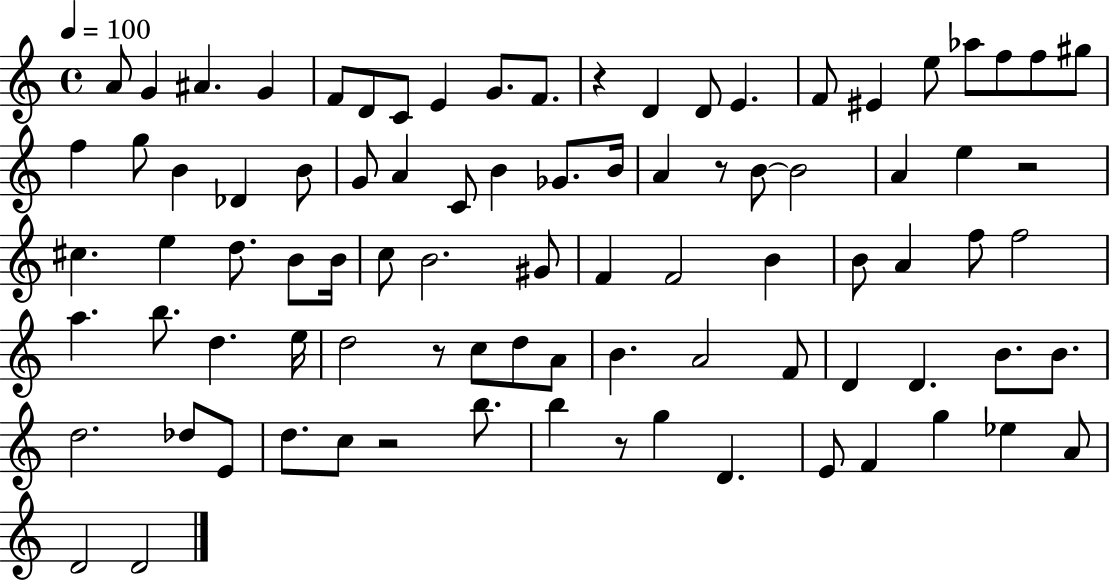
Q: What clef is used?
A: treble